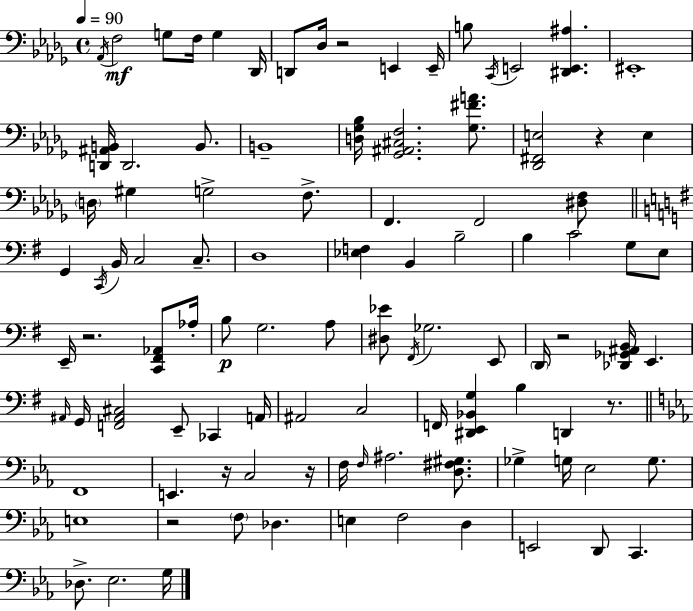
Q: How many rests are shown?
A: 8